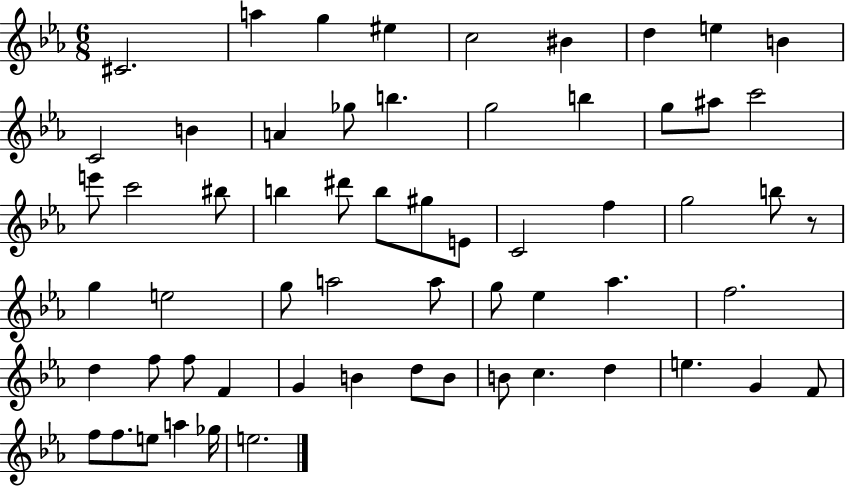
C#4/h. A5/q G5/q E#5/q C5/h B#4/q D5/q E5/q B4/q C4/h B4/q A4/q Gb5/e B5/q. G5/h B5/q G5/e A#5/e C6/h E6/e C6/h B#5/e B5/q D#6/e B5/e G#5/e E4/e C4/h F5/q G5/h B5/e R/e G5/q E5/h G5/e A5/h A5/e G5/e Eb5/q Ab5/q. F5/h. D5/q F5/e F5/e F4/q G4/q B4/q D5/e B4/e B4/e C5/q. D5/q E5/q. G4/q F4/e F5/e F5/e. E5/e A5/q Gb5/s E5/h.